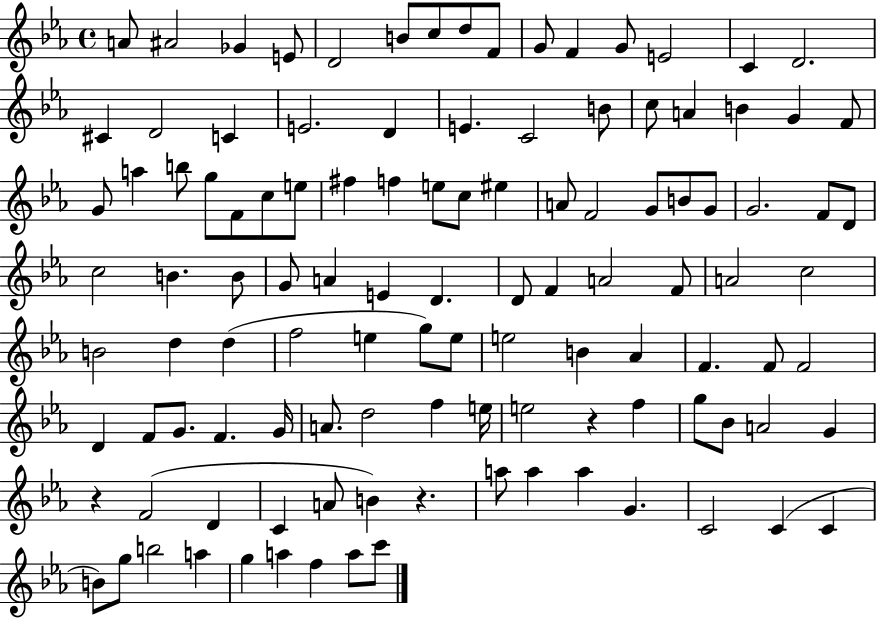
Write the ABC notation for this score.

X:1
T:
M:C
L:1/8
K:Eb
=A ^A4 _G2 =E | D4 =B c d F | G F2 G =E4 | C2 D6 |
^C2 D4 =C2 | =E6 D2 | =E3 C4 =B | c =A2 =B2 G2 F |
G =a2 =b g F c =e | ^f2 =f2 =e c ^e2 | =A F4 G =B G | G6 F D |
c4 =B3 =B | G =A2 =E2 D3 | D F2 =A4 F | =A4 c4 |
=B4 d2 (d2 | f4 =e2 g) =e | =e4 =B2 A2 | F3 F F4 |
D2 F G3/2 F3 G/2 | =A3/2 d4 f2 =e/2 | =e4 z2 f2 | g B =A4 G2 |
z2 (F4 D2 | C2 =A =B2) z3 | =a =a2 =a2 G3 | C4 (C2 C2 |
=B) g =b4 =a2 | g2 =a2 f2 =a c' |]